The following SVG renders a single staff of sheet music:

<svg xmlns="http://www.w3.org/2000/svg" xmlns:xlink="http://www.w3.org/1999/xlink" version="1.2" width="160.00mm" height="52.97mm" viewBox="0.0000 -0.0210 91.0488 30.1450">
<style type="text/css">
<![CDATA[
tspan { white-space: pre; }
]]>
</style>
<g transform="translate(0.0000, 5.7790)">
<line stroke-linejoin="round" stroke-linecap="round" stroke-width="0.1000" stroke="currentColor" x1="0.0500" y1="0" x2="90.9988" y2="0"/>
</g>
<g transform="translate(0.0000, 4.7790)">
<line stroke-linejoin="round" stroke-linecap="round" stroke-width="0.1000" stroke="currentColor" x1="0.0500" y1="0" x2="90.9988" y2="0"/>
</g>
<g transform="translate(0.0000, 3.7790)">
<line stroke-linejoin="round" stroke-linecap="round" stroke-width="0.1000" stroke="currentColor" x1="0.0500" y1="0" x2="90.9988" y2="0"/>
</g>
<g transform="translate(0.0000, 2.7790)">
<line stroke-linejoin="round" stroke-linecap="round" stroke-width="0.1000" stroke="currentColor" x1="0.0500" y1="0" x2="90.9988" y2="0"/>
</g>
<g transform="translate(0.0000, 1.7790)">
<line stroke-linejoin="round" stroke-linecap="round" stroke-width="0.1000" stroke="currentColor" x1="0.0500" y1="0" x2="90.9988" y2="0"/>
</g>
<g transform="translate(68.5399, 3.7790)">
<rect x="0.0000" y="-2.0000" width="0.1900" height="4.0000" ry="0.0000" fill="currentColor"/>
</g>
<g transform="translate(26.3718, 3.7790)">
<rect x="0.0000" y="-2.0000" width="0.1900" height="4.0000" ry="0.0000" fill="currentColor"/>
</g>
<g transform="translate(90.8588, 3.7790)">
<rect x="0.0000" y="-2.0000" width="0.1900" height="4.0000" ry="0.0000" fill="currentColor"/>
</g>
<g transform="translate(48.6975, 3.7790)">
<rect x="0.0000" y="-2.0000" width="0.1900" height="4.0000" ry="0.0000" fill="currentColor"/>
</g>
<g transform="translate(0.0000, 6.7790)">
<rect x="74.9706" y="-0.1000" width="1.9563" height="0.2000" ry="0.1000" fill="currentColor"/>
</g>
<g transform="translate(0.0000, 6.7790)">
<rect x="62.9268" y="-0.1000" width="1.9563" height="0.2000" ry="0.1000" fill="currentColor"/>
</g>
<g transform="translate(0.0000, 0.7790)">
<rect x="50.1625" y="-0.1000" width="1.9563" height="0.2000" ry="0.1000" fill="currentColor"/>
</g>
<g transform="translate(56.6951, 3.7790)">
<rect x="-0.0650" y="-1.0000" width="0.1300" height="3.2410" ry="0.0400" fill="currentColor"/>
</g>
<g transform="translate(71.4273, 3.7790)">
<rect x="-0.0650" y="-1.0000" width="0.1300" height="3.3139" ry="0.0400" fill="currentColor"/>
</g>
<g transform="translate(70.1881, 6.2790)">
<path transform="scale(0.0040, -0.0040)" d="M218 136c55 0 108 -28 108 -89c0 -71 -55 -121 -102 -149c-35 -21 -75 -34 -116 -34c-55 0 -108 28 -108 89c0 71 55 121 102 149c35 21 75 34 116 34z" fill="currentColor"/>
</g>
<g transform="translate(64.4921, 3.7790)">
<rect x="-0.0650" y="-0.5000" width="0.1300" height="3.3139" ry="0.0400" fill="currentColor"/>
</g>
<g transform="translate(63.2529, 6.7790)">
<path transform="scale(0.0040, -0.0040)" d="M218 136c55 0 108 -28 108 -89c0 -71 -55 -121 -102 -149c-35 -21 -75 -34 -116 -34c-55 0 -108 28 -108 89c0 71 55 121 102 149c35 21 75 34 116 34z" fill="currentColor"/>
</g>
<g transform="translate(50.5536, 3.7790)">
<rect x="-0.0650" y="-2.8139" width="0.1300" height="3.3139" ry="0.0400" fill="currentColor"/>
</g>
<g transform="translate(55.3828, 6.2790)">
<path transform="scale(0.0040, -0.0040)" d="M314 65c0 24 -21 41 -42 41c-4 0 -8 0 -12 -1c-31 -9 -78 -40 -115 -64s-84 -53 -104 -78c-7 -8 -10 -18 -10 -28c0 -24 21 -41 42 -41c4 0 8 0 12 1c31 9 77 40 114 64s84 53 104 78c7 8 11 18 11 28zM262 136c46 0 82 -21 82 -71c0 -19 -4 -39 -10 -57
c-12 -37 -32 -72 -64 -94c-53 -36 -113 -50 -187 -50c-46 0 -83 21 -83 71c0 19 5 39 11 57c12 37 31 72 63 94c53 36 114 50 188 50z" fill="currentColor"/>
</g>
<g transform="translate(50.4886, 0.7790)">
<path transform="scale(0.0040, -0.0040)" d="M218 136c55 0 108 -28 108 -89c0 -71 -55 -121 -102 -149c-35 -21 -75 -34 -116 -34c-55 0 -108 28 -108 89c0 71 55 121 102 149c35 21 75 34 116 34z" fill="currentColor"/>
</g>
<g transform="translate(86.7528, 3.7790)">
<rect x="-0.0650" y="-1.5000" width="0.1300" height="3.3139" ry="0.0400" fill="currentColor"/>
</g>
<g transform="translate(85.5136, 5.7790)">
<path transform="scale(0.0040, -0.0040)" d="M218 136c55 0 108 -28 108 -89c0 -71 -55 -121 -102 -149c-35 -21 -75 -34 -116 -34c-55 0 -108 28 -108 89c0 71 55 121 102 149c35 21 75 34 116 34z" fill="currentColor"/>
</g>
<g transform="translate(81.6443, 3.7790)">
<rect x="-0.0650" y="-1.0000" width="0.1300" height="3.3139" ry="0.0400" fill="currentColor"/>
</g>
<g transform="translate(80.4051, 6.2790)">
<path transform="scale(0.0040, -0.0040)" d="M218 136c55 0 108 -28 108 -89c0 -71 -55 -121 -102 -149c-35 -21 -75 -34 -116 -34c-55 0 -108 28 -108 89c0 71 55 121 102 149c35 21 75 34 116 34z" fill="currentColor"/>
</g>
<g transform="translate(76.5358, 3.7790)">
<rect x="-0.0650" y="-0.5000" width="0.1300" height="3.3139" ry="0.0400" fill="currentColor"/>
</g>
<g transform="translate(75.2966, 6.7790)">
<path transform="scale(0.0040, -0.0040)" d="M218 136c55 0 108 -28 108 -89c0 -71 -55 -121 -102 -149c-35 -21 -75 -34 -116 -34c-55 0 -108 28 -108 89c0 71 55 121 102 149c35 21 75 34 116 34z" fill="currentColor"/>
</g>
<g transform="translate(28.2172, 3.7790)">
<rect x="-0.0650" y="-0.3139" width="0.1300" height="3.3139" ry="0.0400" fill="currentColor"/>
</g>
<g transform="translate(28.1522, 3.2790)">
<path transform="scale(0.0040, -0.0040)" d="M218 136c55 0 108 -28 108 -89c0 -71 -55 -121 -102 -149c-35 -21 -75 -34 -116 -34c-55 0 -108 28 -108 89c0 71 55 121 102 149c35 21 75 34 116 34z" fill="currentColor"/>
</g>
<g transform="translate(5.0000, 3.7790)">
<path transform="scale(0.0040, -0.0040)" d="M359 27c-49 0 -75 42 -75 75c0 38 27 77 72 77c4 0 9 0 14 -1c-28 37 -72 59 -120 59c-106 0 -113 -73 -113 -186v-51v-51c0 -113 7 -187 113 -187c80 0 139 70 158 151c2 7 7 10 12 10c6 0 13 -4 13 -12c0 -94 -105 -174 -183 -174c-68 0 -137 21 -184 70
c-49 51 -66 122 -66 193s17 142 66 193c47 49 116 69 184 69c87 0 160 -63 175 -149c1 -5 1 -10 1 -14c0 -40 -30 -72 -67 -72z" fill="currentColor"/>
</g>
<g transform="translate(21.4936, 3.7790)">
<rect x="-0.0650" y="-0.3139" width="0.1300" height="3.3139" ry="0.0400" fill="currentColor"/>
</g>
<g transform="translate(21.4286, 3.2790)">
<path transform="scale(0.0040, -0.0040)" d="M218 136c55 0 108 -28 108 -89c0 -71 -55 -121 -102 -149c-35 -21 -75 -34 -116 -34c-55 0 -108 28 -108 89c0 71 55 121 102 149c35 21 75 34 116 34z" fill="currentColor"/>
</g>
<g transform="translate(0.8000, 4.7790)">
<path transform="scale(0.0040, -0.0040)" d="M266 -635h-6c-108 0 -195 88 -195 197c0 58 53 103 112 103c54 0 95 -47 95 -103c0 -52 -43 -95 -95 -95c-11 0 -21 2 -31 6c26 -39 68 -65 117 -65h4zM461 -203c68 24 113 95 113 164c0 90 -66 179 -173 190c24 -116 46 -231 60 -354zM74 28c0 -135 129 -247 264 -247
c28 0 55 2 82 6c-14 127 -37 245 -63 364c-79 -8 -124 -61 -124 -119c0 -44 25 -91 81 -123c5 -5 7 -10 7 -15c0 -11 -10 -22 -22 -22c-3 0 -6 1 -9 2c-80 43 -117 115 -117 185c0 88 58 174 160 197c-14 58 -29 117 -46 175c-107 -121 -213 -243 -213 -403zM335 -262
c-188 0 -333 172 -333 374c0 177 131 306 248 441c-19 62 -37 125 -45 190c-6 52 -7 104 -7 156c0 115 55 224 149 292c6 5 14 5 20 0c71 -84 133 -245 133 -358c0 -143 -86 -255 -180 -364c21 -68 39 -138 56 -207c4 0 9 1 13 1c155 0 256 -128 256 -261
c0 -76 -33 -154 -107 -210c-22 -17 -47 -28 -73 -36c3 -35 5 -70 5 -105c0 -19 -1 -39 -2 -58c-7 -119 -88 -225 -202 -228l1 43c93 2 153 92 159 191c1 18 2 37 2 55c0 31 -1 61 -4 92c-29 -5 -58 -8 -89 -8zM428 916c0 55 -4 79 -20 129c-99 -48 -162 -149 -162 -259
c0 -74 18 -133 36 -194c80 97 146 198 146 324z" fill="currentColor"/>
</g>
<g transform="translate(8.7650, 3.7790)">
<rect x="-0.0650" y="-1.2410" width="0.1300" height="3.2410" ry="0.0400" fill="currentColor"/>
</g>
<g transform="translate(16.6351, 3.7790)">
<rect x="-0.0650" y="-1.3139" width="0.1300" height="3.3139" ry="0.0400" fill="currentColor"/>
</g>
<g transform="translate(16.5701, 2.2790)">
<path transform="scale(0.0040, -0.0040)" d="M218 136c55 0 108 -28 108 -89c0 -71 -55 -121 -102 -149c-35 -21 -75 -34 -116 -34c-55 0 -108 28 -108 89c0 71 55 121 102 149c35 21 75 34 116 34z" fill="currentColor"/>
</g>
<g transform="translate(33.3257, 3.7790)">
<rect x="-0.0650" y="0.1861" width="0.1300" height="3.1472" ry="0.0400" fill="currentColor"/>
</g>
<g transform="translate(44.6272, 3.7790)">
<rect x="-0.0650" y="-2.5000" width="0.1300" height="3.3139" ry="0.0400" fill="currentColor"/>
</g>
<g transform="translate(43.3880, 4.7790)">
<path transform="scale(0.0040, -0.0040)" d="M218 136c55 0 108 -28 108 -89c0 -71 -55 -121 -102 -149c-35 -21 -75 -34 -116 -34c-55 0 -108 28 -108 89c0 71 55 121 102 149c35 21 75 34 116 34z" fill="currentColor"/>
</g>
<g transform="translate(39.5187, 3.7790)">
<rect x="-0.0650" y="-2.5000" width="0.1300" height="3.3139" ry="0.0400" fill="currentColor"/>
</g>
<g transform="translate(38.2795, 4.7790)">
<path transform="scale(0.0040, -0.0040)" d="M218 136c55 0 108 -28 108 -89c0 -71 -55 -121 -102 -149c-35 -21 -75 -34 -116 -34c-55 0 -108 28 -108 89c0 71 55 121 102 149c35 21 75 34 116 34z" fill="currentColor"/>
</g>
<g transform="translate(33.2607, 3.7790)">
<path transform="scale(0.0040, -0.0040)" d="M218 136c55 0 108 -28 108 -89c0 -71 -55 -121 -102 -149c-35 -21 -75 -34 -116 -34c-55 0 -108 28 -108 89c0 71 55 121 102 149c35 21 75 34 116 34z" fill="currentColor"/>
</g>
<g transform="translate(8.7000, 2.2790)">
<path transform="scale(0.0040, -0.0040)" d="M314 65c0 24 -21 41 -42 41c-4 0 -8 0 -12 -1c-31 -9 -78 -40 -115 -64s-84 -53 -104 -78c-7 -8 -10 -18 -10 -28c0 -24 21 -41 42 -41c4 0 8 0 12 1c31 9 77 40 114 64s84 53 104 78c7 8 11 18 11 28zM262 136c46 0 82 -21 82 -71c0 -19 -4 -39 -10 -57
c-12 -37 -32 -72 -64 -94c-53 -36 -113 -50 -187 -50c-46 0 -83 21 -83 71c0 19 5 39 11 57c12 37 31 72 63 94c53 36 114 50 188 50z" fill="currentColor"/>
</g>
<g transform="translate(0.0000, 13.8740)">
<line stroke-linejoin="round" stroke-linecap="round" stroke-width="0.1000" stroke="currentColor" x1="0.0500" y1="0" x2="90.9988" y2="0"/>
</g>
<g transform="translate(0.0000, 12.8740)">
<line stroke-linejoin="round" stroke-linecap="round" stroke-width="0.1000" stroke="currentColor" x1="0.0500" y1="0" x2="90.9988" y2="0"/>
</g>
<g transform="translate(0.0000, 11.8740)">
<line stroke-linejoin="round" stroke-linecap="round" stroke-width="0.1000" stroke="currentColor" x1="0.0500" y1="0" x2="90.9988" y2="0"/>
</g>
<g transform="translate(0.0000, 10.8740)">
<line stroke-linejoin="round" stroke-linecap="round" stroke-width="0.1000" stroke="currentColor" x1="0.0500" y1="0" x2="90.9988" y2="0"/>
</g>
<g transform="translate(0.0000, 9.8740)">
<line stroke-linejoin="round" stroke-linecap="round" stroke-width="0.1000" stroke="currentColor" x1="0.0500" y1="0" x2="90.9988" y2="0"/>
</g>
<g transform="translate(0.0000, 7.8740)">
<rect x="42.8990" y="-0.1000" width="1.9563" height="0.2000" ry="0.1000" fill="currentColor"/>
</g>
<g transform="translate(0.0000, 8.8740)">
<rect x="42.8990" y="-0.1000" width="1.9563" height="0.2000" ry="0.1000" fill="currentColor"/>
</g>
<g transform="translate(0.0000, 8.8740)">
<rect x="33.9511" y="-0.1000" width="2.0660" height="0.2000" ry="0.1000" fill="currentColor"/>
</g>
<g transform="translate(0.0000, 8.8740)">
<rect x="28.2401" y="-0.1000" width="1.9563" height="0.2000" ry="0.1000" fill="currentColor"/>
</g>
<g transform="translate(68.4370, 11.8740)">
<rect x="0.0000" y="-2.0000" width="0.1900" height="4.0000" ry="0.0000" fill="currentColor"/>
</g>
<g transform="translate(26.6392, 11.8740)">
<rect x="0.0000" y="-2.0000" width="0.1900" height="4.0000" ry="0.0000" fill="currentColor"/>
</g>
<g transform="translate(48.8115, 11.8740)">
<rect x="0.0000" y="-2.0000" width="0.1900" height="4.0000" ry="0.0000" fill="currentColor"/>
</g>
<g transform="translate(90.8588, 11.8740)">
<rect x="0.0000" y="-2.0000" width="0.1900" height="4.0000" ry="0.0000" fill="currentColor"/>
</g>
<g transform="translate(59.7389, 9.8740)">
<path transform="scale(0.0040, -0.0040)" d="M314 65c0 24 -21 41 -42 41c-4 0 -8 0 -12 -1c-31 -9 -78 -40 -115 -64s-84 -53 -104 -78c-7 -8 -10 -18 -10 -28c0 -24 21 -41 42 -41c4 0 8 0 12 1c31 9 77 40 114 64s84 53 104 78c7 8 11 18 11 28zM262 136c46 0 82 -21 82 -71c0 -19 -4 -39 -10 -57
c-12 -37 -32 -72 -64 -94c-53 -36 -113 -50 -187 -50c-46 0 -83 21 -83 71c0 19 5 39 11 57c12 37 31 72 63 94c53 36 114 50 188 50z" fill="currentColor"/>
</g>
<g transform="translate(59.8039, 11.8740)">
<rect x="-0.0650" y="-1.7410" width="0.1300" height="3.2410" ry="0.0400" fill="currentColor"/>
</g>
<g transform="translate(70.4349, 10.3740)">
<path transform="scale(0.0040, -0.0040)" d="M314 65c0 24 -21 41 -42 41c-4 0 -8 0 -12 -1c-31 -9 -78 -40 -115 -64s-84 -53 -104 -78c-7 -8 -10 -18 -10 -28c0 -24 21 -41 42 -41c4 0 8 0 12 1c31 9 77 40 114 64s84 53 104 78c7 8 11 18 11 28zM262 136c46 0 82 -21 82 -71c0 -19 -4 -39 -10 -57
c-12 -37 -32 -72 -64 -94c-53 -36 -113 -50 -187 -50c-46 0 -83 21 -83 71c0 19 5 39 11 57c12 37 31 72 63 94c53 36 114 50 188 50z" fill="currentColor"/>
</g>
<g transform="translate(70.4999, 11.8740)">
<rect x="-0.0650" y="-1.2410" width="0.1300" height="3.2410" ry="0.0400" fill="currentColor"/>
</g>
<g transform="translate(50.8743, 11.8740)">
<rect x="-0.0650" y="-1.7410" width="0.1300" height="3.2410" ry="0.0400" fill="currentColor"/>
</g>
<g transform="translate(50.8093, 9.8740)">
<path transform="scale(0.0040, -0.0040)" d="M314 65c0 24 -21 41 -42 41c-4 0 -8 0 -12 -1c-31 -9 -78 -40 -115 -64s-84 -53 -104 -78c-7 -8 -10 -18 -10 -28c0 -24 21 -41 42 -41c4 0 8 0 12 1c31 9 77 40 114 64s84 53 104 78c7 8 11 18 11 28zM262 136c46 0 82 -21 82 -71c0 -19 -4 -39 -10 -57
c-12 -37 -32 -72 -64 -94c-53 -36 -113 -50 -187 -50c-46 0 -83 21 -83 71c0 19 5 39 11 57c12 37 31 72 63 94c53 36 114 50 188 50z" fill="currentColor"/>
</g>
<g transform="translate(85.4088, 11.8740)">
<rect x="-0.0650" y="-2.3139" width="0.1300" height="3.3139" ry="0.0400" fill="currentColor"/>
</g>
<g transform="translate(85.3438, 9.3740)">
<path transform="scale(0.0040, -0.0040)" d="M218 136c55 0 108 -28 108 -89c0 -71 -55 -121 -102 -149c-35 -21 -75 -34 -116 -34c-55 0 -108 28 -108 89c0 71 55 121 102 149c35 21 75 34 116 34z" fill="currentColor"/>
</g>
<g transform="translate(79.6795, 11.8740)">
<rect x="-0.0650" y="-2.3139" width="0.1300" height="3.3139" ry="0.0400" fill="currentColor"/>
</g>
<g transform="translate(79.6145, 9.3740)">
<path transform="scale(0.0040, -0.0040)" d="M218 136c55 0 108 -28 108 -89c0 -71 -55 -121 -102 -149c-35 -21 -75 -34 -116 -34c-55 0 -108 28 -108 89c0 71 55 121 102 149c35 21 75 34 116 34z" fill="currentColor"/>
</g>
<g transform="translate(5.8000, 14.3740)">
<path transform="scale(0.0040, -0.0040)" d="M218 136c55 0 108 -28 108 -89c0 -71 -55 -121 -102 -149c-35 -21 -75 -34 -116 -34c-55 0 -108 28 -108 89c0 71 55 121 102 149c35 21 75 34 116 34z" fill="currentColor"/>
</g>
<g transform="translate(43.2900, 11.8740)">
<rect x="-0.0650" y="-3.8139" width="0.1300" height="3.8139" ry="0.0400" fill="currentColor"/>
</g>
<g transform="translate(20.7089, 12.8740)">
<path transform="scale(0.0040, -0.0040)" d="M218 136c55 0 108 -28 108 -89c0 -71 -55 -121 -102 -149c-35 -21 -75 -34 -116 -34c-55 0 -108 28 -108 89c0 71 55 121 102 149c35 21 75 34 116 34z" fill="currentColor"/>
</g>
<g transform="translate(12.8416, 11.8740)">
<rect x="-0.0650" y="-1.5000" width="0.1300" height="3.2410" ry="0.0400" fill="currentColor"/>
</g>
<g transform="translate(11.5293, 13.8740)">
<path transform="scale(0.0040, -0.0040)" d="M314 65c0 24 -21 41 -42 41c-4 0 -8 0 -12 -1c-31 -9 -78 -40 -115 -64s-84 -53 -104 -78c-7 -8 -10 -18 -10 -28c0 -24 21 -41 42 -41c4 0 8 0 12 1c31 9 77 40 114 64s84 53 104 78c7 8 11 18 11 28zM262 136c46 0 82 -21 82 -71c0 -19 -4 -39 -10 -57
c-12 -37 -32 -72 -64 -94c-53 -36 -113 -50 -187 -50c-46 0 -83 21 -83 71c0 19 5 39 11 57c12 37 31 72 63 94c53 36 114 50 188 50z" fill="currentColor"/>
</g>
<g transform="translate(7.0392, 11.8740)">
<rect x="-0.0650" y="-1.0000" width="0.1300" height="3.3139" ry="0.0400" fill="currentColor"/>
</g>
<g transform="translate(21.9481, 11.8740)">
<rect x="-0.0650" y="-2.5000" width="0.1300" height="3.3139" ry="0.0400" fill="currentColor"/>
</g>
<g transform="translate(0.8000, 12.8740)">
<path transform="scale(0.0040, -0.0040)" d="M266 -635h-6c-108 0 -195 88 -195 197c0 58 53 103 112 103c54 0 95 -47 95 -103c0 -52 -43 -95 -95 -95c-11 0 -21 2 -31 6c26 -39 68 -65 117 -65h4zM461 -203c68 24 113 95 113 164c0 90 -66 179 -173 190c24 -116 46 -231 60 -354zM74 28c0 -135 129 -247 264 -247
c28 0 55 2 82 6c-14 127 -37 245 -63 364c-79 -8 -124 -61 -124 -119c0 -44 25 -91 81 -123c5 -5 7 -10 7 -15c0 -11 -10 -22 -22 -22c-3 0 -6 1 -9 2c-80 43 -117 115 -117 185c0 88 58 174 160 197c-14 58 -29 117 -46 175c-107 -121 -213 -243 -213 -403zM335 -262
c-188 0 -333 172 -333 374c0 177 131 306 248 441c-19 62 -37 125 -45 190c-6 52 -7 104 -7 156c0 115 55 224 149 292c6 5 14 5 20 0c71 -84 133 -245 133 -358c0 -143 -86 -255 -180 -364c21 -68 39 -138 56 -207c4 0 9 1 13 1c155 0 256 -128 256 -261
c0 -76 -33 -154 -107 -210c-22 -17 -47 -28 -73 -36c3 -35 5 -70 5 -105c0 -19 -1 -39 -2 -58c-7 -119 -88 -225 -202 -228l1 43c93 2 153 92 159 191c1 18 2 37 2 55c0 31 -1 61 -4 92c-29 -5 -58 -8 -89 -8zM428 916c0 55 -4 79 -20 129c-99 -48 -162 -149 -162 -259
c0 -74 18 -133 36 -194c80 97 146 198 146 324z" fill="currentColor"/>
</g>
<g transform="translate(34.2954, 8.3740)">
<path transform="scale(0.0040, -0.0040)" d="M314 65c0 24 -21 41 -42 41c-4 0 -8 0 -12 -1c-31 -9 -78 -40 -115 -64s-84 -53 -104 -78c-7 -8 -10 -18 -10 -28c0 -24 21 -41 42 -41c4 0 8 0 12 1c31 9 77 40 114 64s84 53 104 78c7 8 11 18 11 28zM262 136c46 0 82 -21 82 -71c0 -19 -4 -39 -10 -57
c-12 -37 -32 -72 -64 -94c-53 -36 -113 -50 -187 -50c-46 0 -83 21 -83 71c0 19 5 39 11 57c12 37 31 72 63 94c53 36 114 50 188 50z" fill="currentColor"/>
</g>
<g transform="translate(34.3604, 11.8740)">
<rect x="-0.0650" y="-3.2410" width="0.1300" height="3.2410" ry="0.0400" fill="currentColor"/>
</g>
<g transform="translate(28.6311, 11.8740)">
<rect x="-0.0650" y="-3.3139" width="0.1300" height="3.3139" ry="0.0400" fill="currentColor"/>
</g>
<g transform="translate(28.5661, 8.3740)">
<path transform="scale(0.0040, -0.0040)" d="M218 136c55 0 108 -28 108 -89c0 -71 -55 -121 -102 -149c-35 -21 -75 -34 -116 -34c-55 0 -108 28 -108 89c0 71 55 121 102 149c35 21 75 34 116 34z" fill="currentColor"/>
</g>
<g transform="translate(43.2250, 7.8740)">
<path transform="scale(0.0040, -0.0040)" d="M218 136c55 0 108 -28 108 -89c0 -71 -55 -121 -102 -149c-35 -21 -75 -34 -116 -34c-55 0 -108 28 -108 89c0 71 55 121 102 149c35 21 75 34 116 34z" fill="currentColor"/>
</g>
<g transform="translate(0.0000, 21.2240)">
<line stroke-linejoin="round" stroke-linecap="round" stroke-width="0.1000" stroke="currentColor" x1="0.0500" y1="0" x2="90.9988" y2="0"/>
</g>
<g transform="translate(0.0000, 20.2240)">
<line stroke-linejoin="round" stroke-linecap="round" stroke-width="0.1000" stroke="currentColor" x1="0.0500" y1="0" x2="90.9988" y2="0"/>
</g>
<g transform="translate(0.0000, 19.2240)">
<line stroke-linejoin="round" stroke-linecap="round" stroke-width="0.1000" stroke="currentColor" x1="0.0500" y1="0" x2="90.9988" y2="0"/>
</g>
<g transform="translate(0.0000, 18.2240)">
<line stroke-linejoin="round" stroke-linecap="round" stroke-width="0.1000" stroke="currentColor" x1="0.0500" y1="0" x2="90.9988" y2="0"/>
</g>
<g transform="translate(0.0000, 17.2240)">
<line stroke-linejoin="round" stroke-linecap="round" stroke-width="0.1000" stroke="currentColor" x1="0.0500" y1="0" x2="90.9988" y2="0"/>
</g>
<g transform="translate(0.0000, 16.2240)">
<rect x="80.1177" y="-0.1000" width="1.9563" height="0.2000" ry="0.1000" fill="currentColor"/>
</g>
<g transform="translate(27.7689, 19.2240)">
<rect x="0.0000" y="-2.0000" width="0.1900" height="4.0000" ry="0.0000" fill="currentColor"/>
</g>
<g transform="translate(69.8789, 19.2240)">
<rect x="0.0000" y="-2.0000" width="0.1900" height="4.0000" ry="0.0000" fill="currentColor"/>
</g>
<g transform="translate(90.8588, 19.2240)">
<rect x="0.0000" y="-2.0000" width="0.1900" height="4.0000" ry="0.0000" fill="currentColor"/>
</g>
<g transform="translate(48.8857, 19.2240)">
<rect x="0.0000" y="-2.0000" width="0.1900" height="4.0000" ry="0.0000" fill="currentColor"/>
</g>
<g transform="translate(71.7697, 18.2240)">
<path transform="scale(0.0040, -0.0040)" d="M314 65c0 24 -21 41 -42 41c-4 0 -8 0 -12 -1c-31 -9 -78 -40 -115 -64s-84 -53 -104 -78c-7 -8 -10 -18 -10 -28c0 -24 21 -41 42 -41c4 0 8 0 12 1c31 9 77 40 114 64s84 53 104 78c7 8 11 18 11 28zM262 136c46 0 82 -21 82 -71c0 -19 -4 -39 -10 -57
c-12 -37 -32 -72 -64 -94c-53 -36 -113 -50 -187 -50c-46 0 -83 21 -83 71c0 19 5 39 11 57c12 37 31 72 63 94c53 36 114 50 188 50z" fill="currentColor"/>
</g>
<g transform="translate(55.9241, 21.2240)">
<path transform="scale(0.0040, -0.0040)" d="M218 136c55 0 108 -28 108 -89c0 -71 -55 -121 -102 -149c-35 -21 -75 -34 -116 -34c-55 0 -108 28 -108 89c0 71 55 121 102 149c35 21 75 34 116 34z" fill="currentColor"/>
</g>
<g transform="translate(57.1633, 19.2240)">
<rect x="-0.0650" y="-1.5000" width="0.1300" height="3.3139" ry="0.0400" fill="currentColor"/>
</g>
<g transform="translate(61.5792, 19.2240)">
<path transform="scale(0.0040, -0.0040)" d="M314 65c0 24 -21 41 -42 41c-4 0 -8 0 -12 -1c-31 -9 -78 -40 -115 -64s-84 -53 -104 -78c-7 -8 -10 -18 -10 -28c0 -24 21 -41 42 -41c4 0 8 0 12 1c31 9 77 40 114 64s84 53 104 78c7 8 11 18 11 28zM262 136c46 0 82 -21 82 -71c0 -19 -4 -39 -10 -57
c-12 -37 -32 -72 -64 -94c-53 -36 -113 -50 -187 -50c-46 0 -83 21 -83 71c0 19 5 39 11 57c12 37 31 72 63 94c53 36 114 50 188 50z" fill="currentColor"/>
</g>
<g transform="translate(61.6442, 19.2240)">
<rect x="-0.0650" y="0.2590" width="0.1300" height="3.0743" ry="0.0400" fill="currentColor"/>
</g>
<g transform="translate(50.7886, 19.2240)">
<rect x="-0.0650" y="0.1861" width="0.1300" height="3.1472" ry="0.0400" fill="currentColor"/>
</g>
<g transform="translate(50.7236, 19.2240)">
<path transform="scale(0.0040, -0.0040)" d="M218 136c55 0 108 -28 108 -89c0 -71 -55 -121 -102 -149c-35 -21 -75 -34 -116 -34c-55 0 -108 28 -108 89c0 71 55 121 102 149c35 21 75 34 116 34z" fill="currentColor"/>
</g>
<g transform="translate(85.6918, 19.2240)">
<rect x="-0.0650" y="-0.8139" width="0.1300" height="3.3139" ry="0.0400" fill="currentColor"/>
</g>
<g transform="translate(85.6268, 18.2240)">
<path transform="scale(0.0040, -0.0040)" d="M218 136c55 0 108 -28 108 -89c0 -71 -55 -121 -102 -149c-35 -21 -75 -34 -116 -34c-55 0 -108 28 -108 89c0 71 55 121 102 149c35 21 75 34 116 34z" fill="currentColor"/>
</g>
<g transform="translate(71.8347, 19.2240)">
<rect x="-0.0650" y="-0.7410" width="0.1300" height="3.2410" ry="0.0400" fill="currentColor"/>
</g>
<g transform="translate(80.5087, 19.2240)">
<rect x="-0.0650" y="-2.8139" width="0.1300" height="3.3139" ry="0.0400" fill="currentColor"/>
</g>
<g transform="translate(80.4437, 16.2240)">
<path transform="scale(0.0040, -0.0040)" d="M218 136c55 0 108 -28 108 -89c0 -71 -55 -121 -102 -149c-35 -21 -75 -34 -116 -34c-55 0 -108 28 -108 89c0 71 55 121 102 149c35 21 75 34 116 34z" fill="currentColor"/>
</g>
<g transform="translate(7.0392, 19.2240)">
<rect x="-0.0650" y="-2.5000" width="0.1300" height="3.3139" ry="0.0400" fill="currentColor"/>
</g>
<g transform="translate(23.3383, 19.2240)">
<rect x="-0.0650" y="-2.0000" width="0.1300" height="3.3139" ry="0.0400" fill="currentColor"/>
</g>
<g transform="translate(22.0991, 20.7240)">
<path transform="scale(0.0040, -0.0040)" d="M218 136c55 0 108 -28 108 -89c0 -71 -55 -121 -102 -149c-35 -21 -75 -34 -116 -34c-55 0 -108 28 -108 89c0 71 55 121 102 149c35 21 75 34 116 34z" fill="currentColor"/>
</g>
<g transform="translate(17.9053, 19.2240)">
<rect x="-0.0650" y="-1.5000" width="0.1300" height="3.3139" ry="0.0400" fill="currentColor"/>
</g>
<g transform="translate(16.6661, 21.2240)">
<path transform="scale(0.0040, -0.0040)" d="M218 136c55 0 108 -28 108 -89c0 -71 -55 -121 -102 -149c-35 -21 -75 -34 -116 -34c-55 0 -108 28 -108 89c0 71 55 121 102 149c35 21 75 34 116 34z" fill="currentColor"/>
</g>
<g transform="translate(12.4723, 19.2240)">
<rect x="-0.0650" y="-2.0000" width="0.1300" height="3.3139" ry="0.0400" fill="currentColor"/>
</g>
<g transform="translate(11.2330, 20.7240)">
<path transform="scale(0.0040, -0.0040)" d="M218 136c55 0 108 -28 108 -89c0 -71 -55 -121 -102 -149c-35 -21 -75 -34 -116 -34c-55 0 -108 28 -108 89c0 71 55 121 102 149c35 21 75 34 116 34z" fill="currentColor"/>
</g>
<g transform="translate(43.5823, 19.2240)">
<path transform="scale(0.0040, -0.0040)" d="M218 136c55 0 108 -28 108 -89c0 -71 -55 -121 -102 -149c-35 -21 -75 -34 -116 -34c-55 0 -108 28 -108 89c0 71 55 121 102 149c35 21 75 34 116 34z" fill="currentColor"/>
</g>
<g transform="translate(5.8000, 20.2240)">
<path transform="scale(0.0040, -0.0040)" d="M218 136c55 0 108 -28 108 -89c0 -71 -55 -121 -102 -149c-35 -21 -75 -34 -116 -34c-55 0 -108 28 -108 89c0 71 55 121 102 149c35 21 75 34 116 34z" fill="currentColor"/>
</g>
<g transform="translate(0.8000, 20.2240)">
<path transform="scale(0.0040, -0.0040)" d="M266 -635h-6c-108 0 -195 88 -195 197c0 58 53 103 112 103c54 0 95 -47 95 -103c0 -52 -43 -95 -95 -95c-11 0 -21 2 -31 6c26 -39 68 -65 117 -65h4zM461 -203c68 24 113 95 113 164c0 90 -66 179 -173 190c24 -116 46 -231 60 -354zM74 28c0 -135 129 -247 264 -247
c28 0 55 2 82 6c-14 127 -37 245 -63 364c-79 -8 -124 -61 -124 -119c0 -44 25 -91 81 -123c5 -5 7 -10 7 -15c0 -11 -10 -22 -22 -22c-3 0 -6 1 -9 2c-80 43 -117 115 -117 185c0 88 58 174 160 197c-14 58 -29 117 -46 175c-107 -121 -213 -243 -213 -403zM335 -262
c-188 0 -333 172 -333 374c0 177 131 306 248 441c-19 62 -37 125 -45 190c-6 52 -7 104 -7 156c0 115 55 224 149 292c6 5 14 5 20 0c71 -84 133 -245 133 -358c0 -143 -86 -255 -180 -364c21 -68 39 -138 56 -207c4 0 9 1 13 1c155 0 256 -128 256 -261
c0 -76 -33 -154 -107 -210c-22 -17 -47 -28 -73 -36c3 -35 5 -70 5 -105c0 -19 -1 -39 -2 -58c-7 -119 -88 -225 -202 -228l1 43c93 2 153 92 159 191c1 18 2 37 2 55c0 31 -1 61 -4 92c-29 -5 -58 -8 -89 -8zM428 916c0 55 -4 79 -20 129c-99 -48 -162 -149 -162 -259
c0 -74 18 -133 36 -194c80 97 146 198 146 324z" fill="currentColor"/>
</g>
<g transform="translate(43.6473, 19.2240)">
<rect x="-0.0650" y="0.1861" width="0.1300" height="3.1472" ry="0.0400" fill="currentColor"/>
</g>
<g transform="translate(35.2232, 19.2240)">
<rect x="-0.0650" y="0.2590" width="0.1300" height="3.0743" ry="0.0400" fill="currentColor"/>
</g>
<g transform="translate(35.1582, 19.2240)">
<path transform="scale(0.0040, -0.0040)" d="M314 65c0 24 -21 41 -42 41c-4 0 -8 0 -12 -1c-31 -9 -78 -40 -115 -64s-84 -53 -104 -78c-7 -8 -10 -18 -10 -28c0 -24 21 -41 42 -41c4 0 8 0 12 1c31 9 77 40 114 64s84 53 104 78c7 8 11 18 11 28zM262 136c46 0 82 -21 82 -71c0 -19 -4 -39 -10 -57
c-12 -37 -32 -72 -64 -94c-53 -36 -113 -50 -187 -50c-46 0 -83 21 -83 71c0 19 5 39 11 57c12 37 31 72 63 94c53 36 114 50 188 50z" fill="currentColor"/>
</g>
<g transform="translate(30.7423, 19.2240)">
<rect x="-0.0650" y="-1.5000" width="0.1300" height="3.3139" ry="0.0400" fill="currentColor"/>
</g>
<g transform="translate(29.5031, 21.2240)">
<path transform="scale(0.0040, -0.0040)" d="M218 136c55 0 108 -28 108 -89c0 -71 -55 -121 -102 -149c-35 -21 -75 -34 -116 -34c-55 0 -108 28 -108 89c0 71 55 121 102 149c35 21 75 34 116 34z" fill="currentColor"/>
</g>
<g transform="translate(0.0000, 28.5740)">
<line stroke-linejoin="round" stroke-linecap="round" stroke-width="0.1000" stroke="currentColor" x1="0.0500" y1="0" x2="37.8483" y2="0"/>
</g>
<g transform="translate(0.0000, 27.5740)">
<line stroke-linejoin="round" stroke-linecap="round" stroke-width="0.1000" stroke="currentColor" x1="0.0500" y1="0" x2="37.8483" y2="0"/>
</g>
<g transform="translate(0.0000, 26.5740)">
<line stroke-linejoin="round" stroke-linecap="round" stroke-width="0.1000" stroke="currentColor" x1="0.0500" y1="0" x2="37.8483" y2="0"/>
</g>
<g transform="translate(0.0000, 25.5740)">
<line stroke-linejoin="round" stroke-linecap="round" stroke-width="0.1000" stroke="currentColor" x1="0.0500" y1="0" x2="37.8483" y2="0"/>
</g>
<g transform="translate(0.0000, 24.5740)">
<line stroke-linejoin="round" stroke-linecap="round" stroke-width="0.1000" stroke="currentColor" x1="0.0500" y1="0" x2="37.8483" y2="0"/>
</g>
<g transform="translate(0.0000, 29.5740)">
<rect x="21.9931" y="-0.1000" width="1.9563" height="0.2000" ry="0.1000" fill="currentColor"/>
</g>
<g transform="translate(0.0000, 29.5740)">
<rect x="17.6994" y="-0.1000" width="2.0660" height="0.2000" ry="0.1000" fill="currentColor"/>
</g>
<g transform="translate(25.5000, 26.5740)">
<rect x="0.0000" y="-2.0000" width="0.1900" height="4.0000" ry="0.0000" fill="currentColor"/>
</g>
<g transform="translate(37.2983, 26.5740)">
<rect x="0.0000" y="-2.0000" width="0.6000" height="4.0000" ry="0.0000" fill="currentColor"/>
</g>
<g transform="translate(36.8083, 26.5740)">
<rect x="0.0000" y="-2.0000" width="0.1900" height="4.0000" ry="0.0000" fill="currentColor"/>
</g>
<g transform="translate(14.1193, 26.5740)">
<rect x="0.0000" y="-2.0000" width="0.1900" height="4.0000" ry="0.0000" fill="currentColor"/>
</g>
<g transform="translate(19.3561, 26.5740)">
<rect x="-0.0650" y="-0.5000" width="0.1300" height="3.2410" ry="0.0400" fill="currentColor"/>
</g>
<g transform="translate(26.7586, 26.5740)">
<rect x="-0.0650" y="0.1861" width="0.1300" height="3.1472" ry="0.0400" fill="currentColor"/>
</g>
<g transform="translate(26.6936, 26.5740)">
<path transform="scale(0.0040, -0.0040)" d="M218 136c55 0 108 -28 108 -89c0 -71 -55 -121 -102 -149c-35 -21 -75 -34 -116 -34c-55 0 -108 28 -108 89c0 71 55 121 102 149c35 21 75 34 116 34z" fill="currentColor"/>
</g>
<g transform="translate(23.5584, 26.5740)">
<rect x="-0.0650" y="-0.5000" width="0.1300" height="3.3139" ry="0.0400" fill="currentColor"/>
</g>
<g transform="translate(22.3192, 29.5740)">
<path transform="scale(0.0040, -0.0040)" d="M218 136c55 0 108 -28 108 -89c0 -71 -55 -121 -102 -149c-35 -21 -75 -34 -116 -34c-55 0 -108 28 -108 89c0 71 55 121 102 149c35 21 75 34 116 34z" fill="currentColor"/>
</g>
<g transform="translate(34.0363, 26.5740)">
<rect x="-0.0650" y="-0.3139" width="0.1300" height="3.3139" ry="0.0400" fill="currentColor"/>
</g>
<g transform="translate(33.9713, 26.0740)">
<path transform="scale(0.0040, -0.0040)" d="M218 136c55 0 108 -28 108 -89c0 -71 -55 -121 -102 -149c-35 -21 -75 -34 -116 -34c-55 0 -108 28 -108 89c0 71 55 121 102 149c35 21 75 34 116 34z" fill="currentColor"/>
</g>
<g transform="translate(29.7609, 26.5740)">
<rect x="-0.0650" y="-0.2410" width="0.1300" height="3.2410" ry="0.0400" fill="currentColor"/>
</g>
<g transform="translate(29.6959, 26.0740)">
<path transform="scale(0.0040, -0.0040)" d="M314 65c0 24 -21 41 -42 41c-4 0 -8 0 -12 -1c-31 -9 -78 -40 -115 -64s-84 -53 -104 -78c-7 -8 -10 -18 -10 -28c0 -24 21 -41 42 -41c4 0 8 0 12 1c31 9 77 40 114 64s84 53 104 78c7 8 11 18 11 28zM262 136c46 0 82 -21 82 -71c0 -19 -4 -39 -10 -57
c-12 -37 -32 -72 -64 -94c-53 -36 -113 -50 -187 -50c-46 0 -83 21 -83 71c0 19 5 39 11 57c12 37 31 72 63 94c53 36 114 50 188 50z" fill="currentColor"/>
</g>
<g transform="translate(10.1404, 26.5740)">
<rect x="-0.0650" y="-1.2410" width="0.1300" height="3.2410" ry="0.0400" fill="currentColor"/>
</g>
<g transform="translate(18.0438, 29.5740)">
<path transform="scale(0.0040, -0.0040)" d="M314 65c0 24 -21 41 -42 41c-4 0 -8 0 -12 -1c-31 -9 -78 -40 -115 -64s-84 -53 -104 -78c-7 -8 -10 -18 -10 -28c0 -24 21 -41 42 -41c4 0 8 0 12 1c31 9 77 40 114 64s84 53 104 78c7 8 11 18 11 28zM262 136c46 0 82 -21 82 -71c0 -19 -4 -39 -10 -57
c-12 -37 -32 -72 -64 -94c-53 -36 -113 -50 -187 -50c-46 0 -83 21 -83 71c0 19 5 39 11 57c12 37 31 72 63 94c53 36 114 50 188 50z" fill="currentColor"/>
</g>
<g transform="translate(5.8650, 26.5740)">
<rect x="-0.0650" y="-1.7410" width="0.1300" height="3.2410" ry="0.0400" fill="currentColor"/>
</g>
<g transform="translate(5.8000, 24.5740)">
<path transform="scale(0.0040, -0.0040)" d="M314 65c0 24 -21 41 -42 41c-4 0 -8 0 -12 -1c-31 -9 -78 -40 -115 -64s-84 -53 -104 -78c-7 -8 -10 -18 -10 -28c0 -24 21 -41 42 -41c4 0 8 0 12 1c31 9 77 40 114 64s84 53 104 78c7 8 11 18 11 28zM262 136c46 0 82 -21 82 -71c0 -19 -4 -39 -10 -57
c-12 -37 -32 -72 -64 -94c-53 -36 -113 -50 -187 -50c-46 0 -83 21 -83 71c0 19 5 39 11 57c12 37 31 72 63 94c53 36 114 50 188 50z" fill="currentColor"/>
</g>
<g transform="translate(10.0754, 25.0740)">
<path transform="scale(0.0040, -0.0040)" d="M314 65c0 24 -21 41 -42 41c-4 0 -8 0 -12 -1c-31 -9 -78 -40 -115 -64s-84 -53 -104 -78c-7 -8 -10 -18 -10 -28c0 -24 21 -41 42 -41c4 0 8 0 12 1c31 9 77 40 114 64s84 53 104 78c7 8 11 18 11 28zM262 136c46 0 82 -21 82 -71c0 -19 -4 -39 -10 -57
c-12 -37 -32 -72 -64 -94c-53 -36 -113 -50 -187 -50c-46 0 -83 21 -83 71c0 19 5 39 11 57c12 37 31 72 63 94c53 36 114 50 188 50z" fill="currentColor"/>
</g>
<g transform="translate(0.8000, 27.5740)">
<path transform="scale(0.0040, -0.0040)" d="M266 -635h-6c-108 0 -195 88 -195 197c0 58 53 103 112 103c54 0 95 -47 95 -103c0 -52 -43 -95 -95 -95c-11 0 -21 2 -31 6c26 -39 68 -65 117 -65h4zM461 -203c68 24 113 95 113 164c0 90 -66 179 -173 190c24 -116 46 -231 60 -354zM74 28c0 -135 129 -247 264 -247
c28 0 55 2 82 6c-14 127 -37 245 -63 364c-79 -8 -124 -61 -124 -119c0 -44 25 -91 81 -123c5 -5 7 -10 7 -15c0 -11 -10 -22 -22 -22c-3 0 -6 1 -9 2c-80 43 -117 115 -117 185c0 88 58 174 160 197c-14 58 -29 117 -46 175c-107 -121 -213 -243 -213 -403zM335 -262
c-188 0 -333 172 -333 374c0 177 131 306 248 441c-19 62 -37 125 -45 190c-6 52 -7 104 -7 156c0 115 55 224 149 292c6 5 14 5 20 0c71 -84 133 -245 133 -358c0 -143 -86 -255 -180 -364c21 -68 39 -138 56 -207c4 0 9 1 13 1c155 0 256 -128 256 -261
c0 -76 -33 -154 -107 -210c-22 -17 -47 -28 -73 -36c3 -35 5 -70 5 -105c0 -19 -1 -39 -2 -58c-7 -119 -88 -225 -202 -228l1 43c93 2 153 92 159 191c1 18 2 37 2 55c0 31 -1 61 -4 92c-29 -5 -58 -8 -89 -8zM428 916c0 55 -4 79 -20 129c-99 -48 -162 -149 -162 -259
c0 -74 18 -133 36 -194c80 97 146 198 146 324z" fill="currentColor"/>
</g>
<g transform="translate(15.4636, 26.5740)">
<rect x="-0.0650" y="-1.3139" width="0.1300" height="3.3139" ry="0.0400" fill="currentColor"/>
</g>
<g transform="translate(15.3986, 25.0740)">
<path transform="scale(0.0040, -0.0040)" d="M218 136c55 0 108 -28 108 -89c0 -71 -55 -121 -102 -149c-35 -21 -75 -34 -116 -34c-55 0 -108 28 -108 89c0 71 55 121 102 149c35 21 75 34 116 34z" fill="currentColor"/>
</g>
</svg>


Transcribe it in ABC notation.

X:1
T:
M:C
L:1/8
K:C
e4 e2 c2 | c2 B2 G2 G2 | a2 D4 C2 | D2 C2 D2 E2 |
D2 E4 G2 | b2 b4 c'2 | f4 f4 | e4 g2 g2 |
G2 F2 E2 F2 | E2 B4 B2 | B2 E2 B4 | d4 a2 d2 |
f4 e4 | e2 C4 C2 | B2 c4 c2 |]